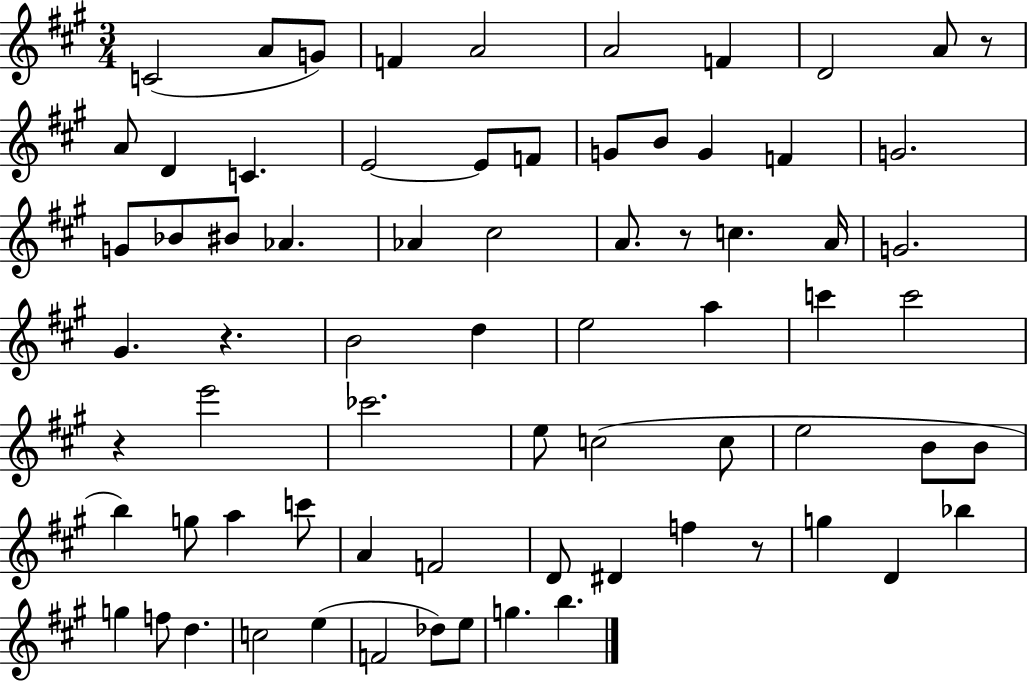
C4/h A4/e G4/e F4/q A4/h A4/h F4/q D4/h A4/e R/e A4/e D4/q C4/q. E4/h E4/e F4/e G4/e B4/e G4/q F4/q G4/h. G4/e Bb4/e B#4/e Ab4/q. Ab4/q C#5/h A4/e. R/e C5/q. A4/s G4/h. G#4/q. R/q. B4/h D5/q E5/h A5/q C6/q C6/h R/q E6/h Cb6/h. E5/e C5/h C5/e E5/h B4/e B4/e B5/q G5/e A5/q C6/e A4/q F4/h D4/e D#4/q F5/q R/e G5/q D4/q Bb5/q G5/q F5/e D5/q. C5/h E5/q F4/h Db5/e E5/e G5/q. B5/q.